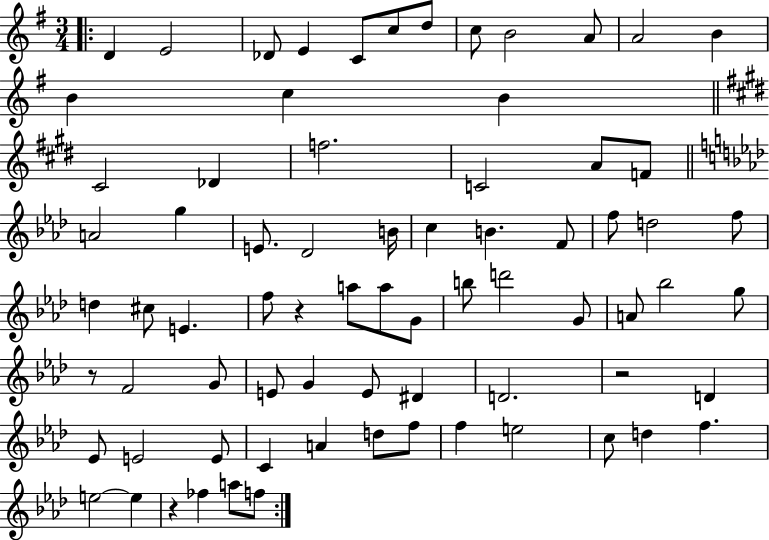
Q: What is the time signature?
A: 3/4